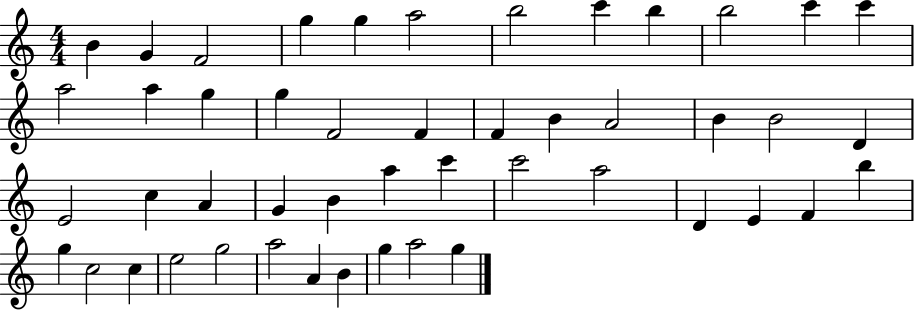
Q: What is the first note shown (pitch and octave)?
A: B4